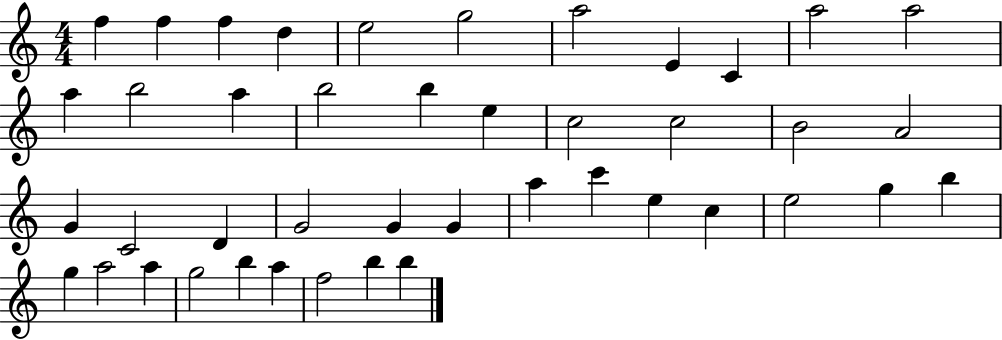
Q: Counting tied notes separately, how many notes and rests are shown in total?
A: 43